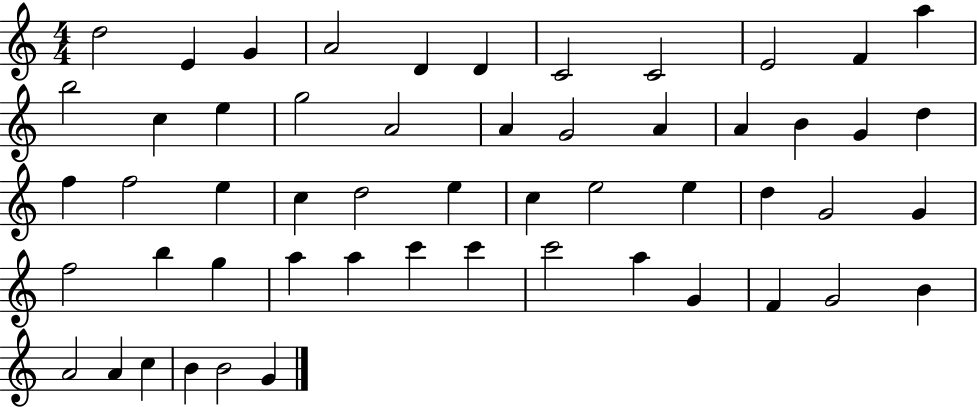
{
  \clef treble
  \numericTimeSignature
  \time 4/4
  \key c \major
  d''2 e'4 g'4 | a'2 d'4 d'4 | c'2 c'2 | e'2 f'4 a''4 | \break b''2 c''4 e''4 | g''2 a'2 | a'4 g'2 a'4 | a'4 b'4 g'4 d''4 | \break f''4 f''2 e''4 | c''4 d''2 e''4 | c''4 e''2 e''4 | d''4 g'2 g'4 | \break f''2 b''4 g''4 | a''4 a''4 c'''4 c'''4 | c'''2 a''4 g'4 | f'4 g'2 b'4 | \break a'2 a'4 c''4 | b'4 b'2 g'4 | \bar "|."
}